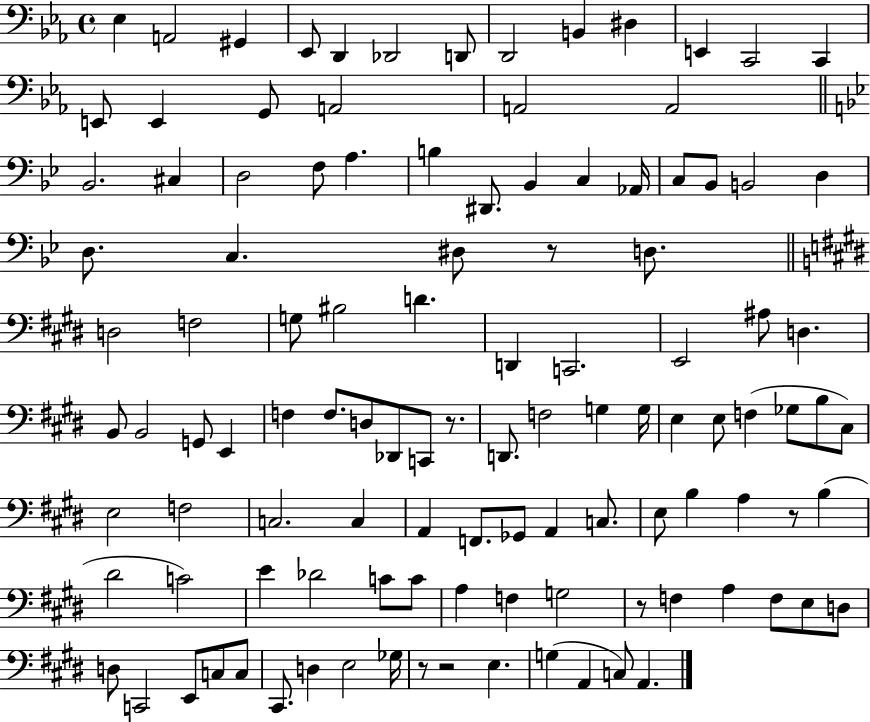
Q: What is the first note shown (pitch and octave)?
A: Eb3